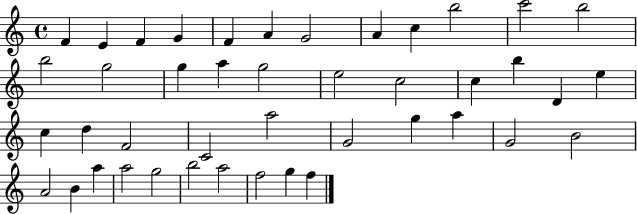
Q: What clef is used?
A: treble